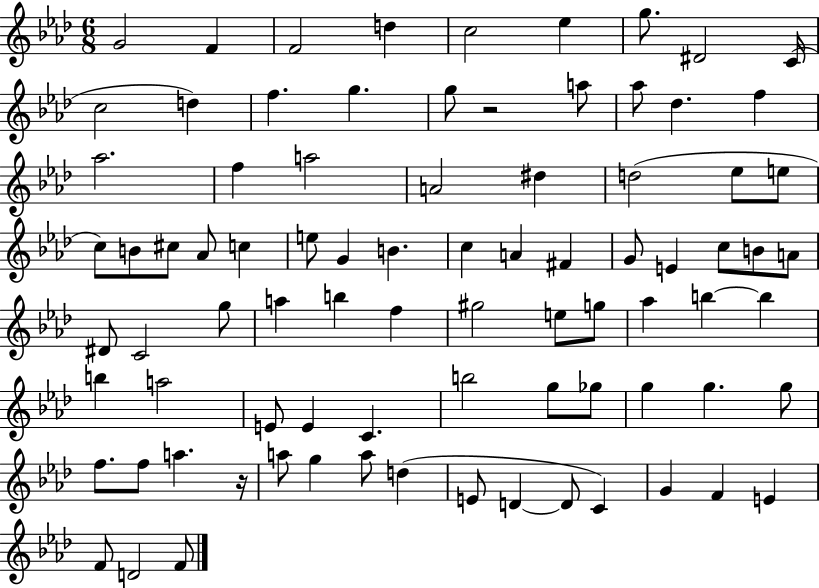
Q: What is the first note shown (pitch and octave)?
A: G4